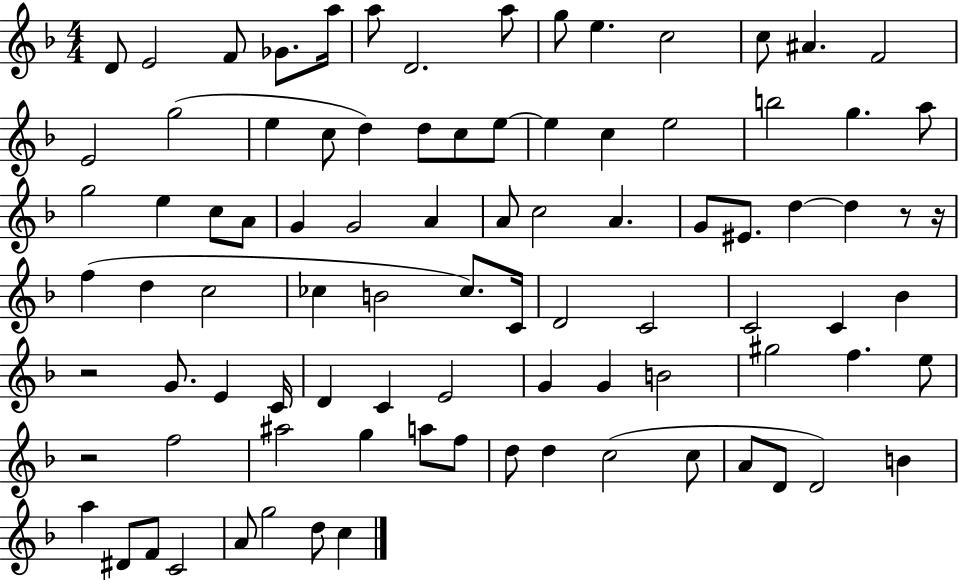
{
  \clef treble
  \numericTimeSignature
  \time 4/4
  \key f \major
  d'8 e'2 f'8 ges'8. a''16 | a''8 d'2. a''8 | g''8 e''4. c''2 | c''8 ais'4. f'2 | \break e'2 g''2( | e''4 c''8 d''4) d''8 c''8 e''8~ | e''4 c''4 e''2 | b''2 g''4. a''8 | \break g''2 e''4 c''8 a'8 | g'4 g'2 a'4 | a'8 c''2 a'4. | g'8 eis'8. d''4~ d''4 r8 r16 | \break f''4( d''4 c''2 | ces''4 b'2 ces''8.) c'16 | d'2 c'2 | c'2 c'4 bes'4 | \break r2 g'8. e'4 c'16 | d'4 c'4 e'2 | g'4 g'4 b'2 | gis''2 f''4. e''8 | \break r2 f''2 | ais''2 g''4 a''8 f''8 | d''8 d''4 c''2( c''8 | a'8 d'8 d'2) b'4 | \break a''4 dis'8 f'8 c'2 | a'8 g''2 d''8 c''4 | \bar "|."
}